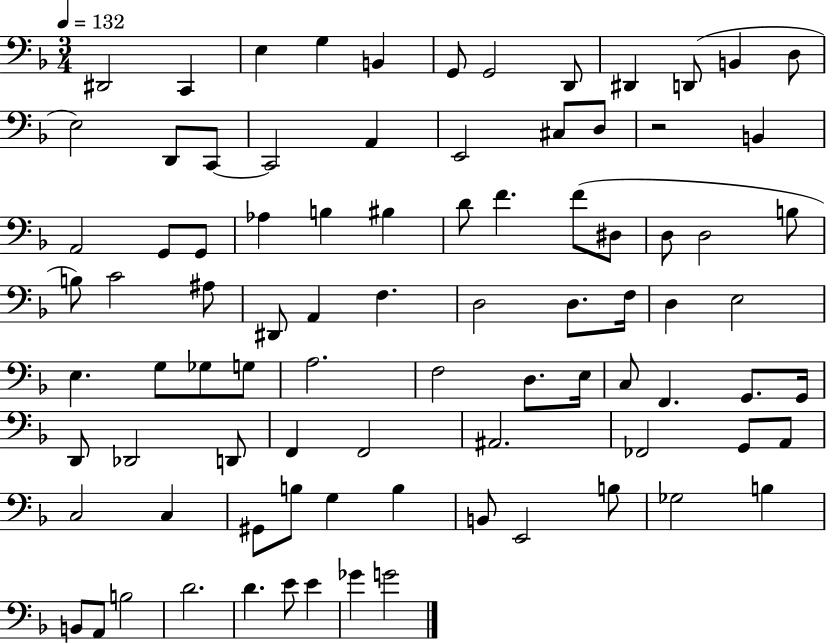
D#2/h C2/q E3/q G3/q B2/q G2/e G2/h D2/e D#2/q D2/e B2/q D3/e E3/h D2/e C2/e C2/h A2/q E2/h C#3/e D3/e R/h B2/q A2/h G2/e G2/e Ab3/q B3/q B#3/q D4/e F4/q. F4/e D#3/e D3/e D3/h B3/e B3/e C4/h A#3/e D#2/e A2/q F3/q. D3/h D3/e. F3/s D3/q E3/h E3/q. G3/e Gb3/e G3/e A3/h. F3/h D3/e. E3/s C3/e F2/q. G2/e. G2/s D2/e Db2/h D2/e F2/q F2/h A#2/h. Fb2/h G2/e A2/e C3/h C3/q G#2/e B3/e G3/q B3/q B2/e E2/h B3/e Gb3/h B3/q B2/e A2/e B3/h D4/h. D4/q. E4/e E4/q Gb4/q G4/h